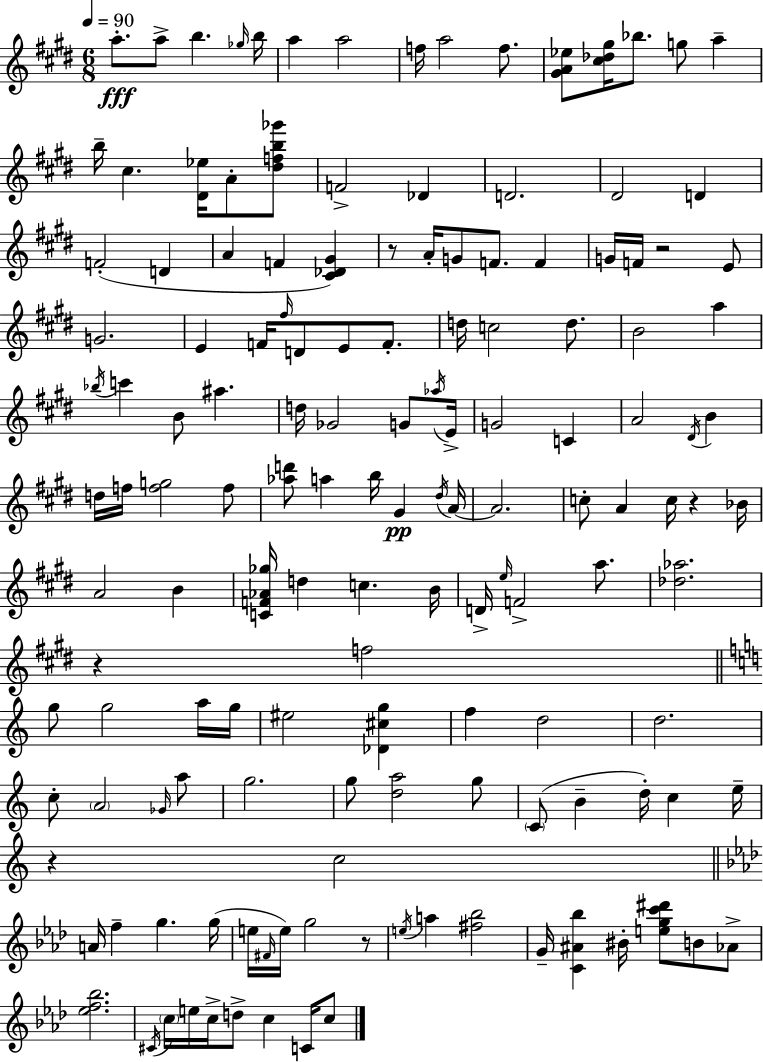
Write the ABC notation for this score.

X:1
T:
M:6/8
L:1/8
Q:1/4=90
K:E
!fff!.a3/2 !accent!a b3 {_g/2} b/2 | a2 a4 | =f/2 a4 =f3/2 | [GA_e] [c_dg]/2 _b3/2 =g !tenuto!a2 |
!tenuto!b/2 c3 [D_e]/2 .A [d=fb_g'] | !accent!=F4 _D2 | =D6 | D4 =D2 |
(.=F4 =D2 | A2 =F2 [C_DG]2) | z .A/2 =G =F3/2 =F2 | =G/2 =F/2 z4 E |
=G6 | E2 =F/2 {^f/2} =D E .=F3/2 | =d/2 =c4 =d3/2 | B4 a2 |
{/_b/2} =c'2 =B ^a3 | =d/2 _G4 =G {/_a/2} !accent!E/2 | =G4 =C2 | A4 {/D/2} B2 |
=d/2 =f/2 [=f=g]4 =f | [_a=d'] =a2 b/2 !pp!G2 {/^d/2} =A/2- | A6 | .=c A2 =c/2 z2 _B/2 |
A4 B2 | [=C=F_A_g]/2 =d2 =c3 B/2 | !accent!=D/2 {e/2} !accent!=F4 a3/2 | [_d_a]6 |
z2 =f4 ||
K:Am
g g4 a/2 g/2 | ^e4 [_D^cg]2 | f2 d4 | d6 |
.c A4 {_G/2} a | g6 | g [da]4 g | (C !tenuto!B2 .d/2) c2 !tenuto!e/2 |
z2 c4 ||
K:Fm
=A/2 !tenuto!f2 g3 (g/2 | =e/2 {^F/2} =e/2) g4 z | {/=e/2} =a2 [^fb]4 | !tenuto!G/2 [C^Ab]2 .^B/2 [=egc'^d'] =B !accent!_A |
[efb]6 | {/^C/2} =c/2 =e/2 !accent!=c/2 !accent!=d =c2 =C/2 =c |]